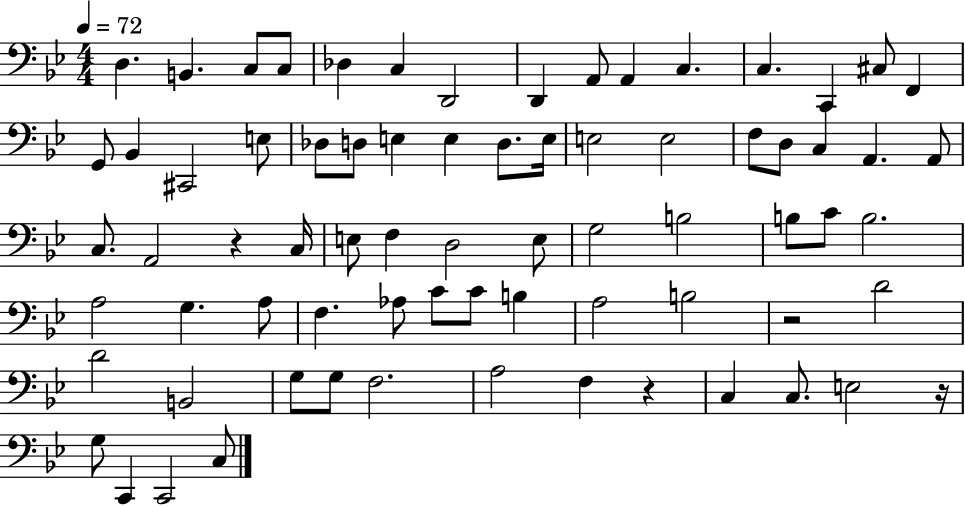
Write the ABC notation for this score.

X:1
T:
M:4/4
L:1/8
Q:1/4=72
K:Bb clef=bass
D,3 =B,,3 C, C, | _D,2 C,2 =D,,4 | D,,2 A,, A,,2 C,3 | C,3 C,,2 ^C, F,,2 |
G,, B,,2 ^C,,4 =E, | _D, =D, =E,2 =E,2 =D,3/2 =E,/2 | =E,4 =E,4 | F, D, C,2 A,,3 A,, |
C,3/2 A,,4 z2 C,/2 | =E, F,2 D,4 =E, | G,4 =B,4 | =B, C =B,6 |
A,4 G,3 A, | F,3 _A, C C =B,2 | A,4 =B,4 | z4 D4 |
D4 =B,,4 | G, G, F,6 | A,4 F,2 z2 | C,2 C,3/2 =E,4 z/2 |
G, C,,2 C,,4 C, |]